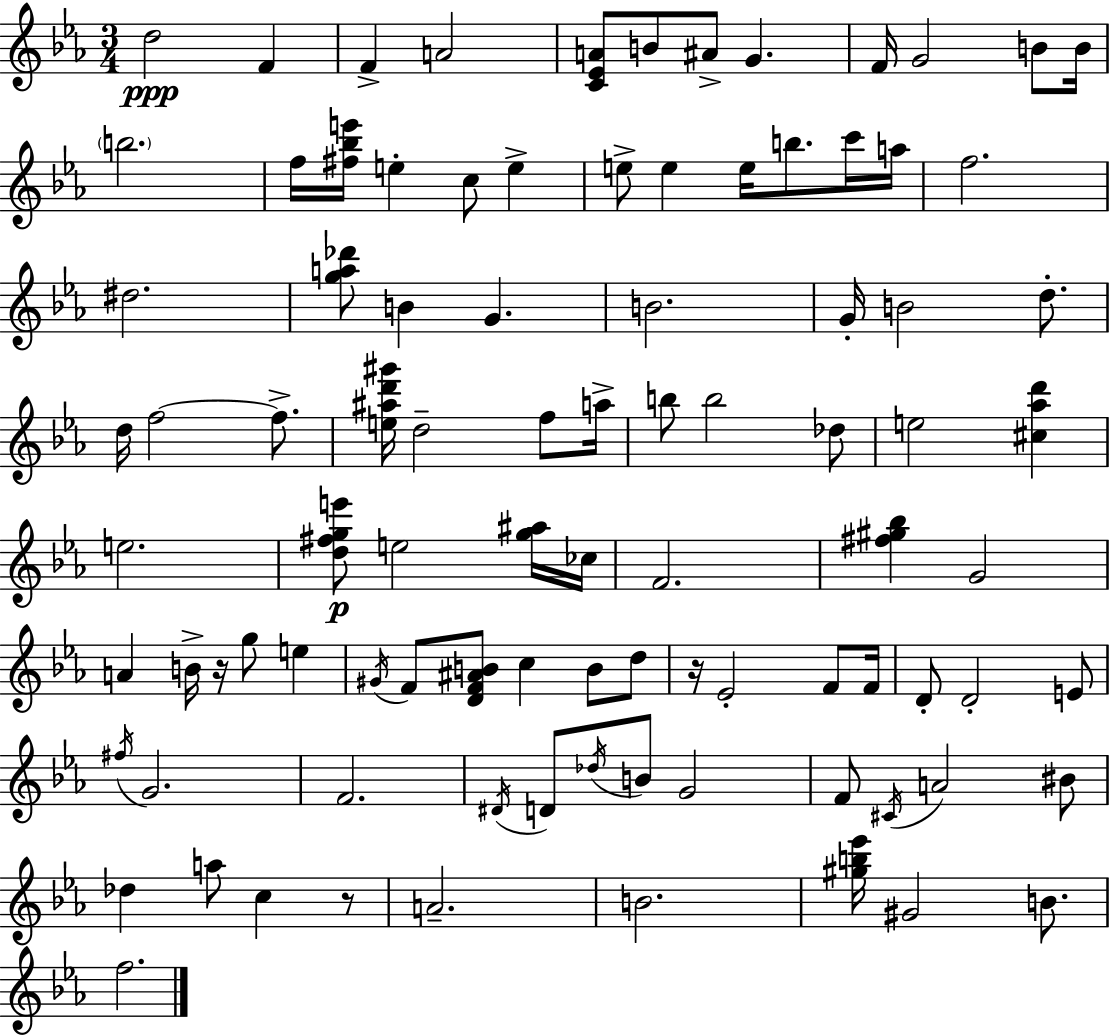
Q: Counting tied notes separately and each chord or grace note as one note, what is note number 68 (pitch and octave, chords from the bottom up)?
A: D4